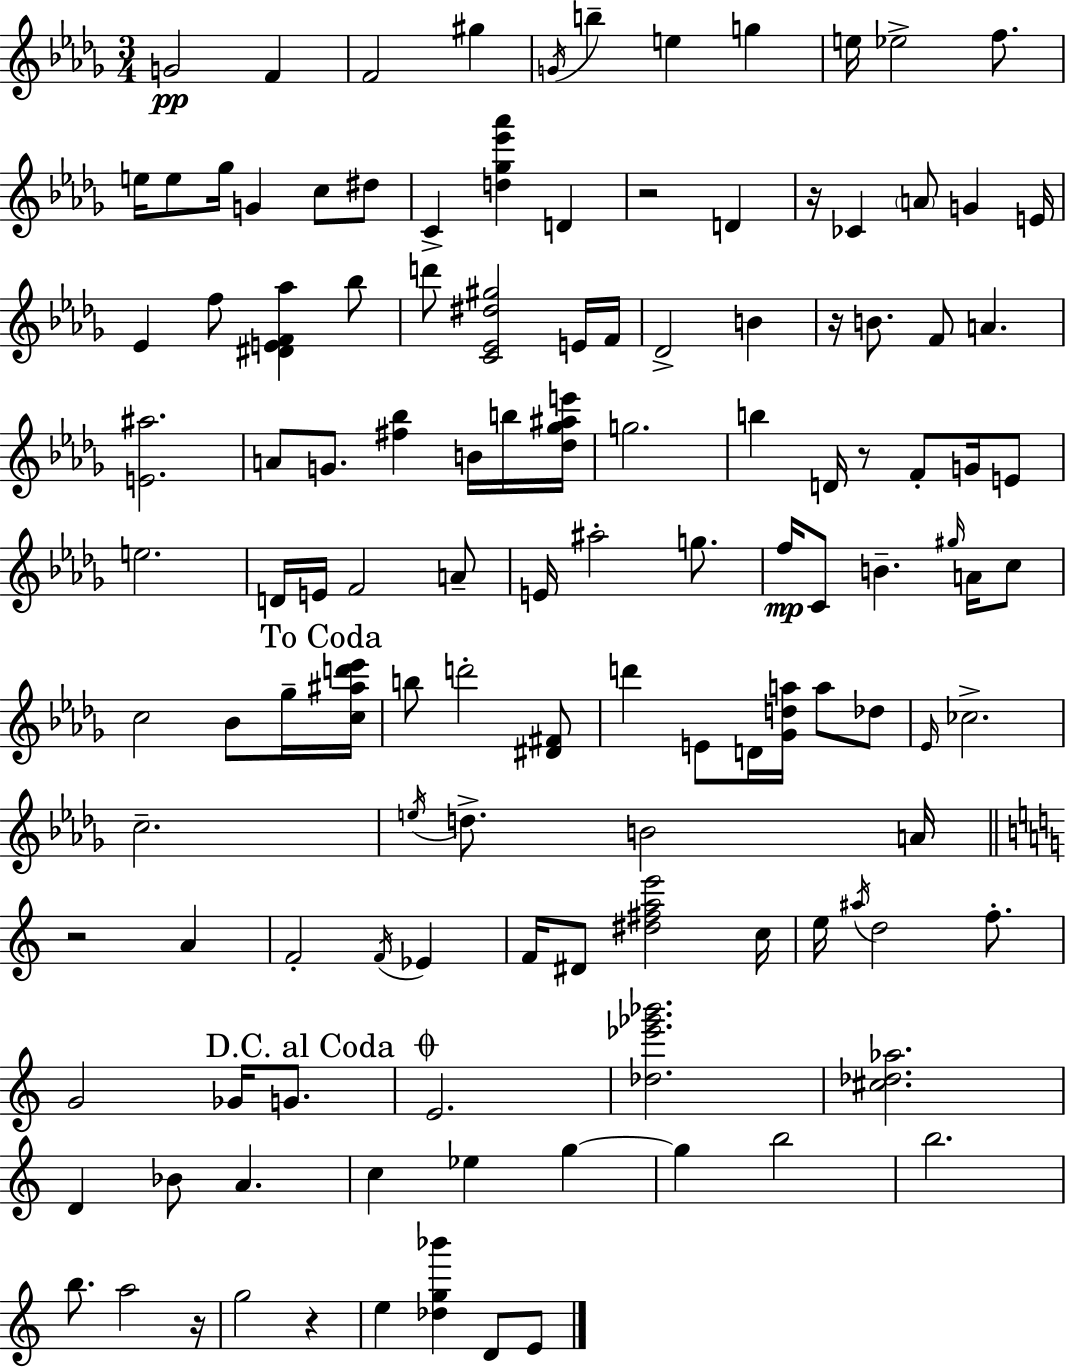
X:1
T:
M:3/4
L:1/8
K:Bbm
!pp!=G4 F2 | F4 ^g2 | {/=G/2} !tenuto!=b2 =e2 =g2 | =e/2 !accent!_e4 f3/2 |
=e/2 =e g/2 =G2 c ^d | !accent!C2 [=dge'a']2 =D2 | z4 =D2 | z/2 _C2 =A =G2 =E/2 |
E2 f [^D=EFa]2 b | =d' [CE^d^g]4 =E/2 F/2 | !accent!D4 =B2 | z/2 =B3/2 F =A3 |
[=E^a]6 | =A =G3/2 [^fb]2 =B/2 =b/2 [d_g^a=e']/2 | =g6 | =b2 =D/2 z .F =G/2 =E |
=e6 | =D/2 =E/2 F4 !tenuto!=A | =E/2 .^a4 =g3/2 | !mp!f/2 C !tenuto!=B3 {^g/2} =A/2 c |
c4 B !tenuto!g/2 [c^a=d'e']/2 "^To Coda"| =b .=d'4 [^D^F] | =d'2 =E =D/2 [G=d=a]/2 =a _d | {E/2} !accent!_c6 |
!tenuto!c6 | {/=e/2} !accent!=d3/2 =B4 =A/2 ||
K:Am
z4 A2 | .F4 {/F/2} _E2 | F/2 ^D [^d^fae']4 c/2 | e/2 {/^a/2} d4 .f3/2 |
G4 _G/2 =G3/2 "^D.C. al Coda"| !coda!E6 | [_d_e'_g'_b']6 | [^c_d_a]6 |
D2 _B A3 | c2 _e2 g2- | g2 b4 | b6 |
b3/2 a4 z/2 | g4 z2 | e2 [_dg_b']2 =D E |]